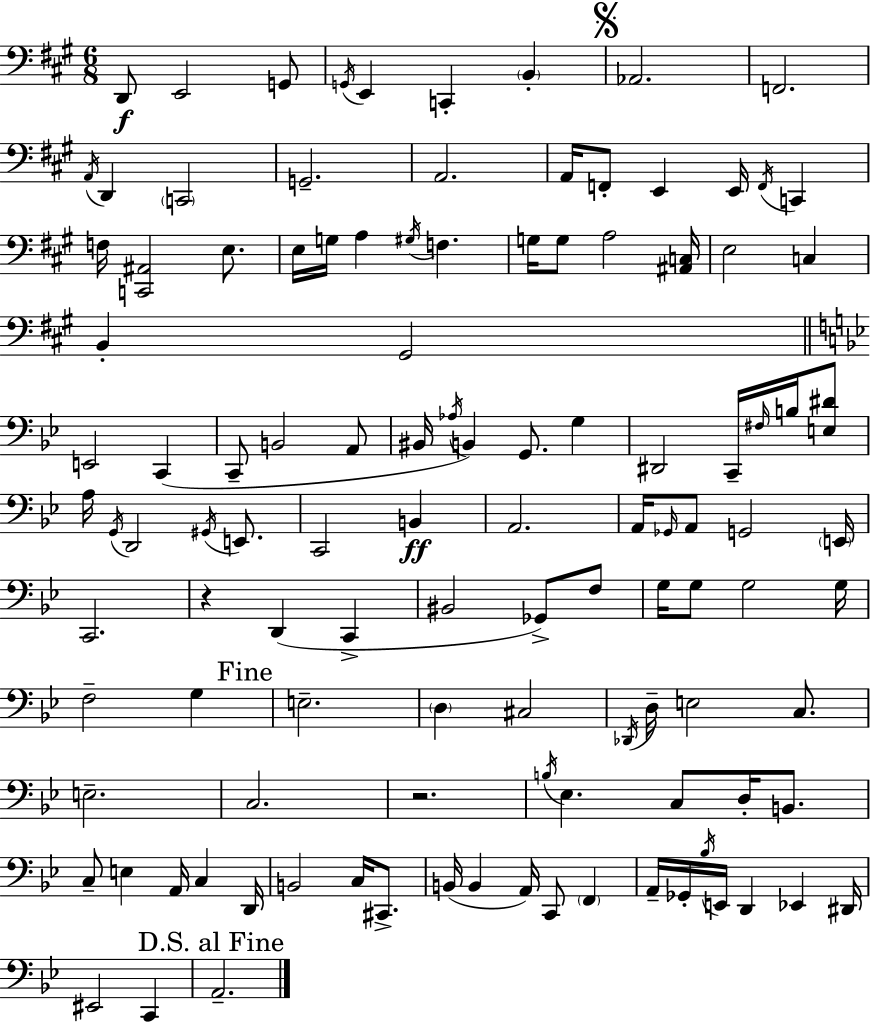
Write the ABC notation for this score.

X:1
T:
M:6/8
L:1/8
K:A clef=bass
!f!D,, E,,4 =G,, | {/=G,,/2} E,,2 .=C,,2 .B,,2 !segno!| _A,,6 | =F,,6 |
{/A,,/2} D,,2 =C,,4 | !tenuto!=G,,6 | A,,6 | A,,/2 .=F,, E,,2 E,,/2 {/=F,,/2} =C,,2 |
=F,/2 [=C,,^A,,]4 E,3/2 | E,/2 =G,/2 A,2 {/^G,/2} =F,3 | =G,/2 =G, A,4 [^A,,=C,]/2 | E,4 =C,2 |
.B,,2 G,,4 ||
K:Gm clef=bass
=E,,4 (C,,2 | !tenuto!C,, =B,,4 A,, | ^B,,/2 {/_A,/2} =B,,2) G,,3/2 G,2 | ^D,,4 !tenuto!C,,/2 {^F,/2} =B,/2 [=E,^D] |
A,/2 {/G,,/2} D,,4 {/^G,,/2} =E,,3/2 | C,,4 !ff!=B,,2 | A,,6 | A,,/2 {_G,,/2} A,, =G,,4 =E,,/2 |
C,,6 | z2 (D,,2 !accent!C,,2 | ^B,,4 !accent!_G,,) F, | G,/2 G, G,4 G,/2 |
!tenuto!F,4 G,2 "^Fine"| !tenuto!=E,6 | D,2 ^C,4 | {/_D,,/2} !tenuto!=D,/2 =E,4 C,3/2 |
!tenuto!=E,6 | C,6 | z6 | {/=B,/2} E,3 C, .D,/2 =B,,3/2 |
!tenuto!C, =E,2 A,,/2 C,2 D,,/2 | =B,,4 C,/2 !accent!^C,,3/2 | (=B,,/2 =B,,2 A,,/2) C,, F,,2 | !tenuto!A,,/2 ._G,,/2 {/B,/2} =E,,/2 D,,2 _E,,2 ^D,,/2 |
^E,,4 C,,2 | !tenuto!A,,6 "^D.S. al Fine"|]